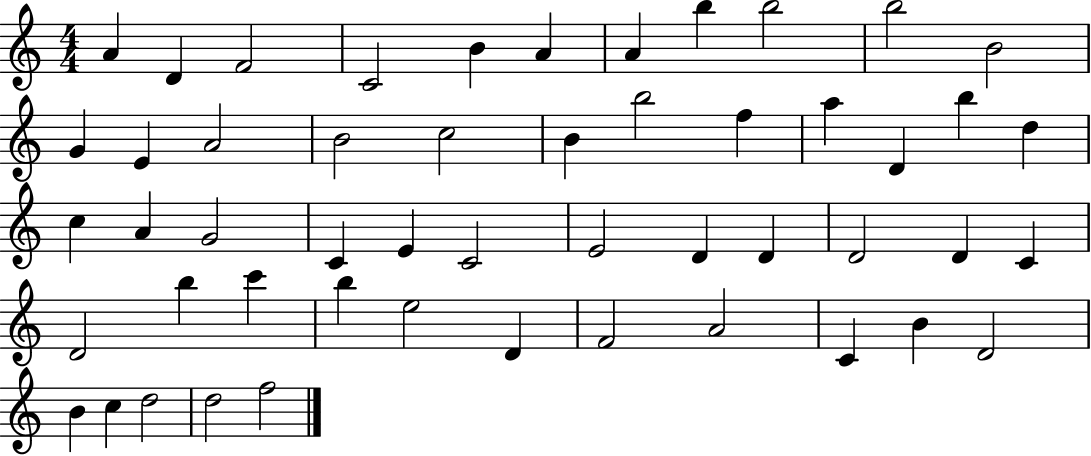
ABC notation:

X:1
T:
M:4/4
L:1/8
K:C
A2 D2 F4 | C4 B2 A2 | A2 b2 b4 | b4 B4 |
G2 E2 A4 | B4 c4 | B2 b4 f2 | a2 D2 b2 d2 |
c2 A2 G4 | C2 E2 C4 | E4 D2 D2 | D4 D2 C2 |
D4 b2 c'2 | b2 e4 D2 | F4 A4 | C2 B2 D4 |
B2 c2 d4 | d4 f4 |]